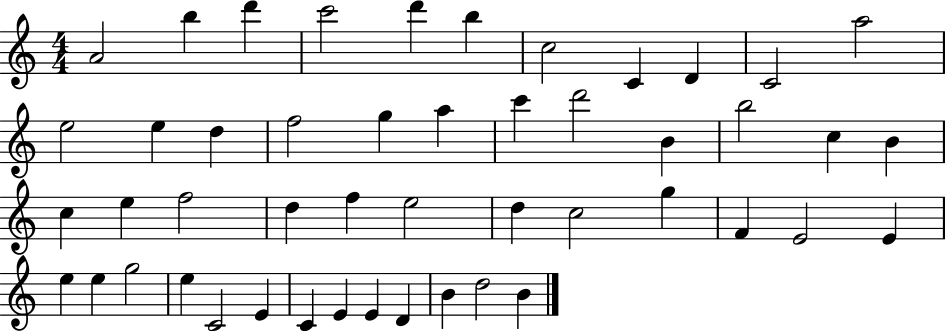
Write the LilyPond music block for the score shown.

{
  \clef treble
  \numericTimeSignature
  \time 4/4
  \key c \major
  a'2 b''4 d'''4 | c'''2 d'''4 b''4 | c''2 c'4 d'4 | c'2 a''2 | \break e''2 e''4 d''4 | f''2 g''4 a''4 | c'''4 d'''2 b'4 | b''2 c''4 b'4 | \break c''4 e''4 f''2 | d''4 f''4 e''2 | d''4 c''2 g''4 | f'4 e'2 e'4 | \break e''4 e''4 g''2 | e''4 c'2 e'4 | c'4 e'4 e'4 d'4 | b'4 d''2 b'4 | \break \bar "|."
}